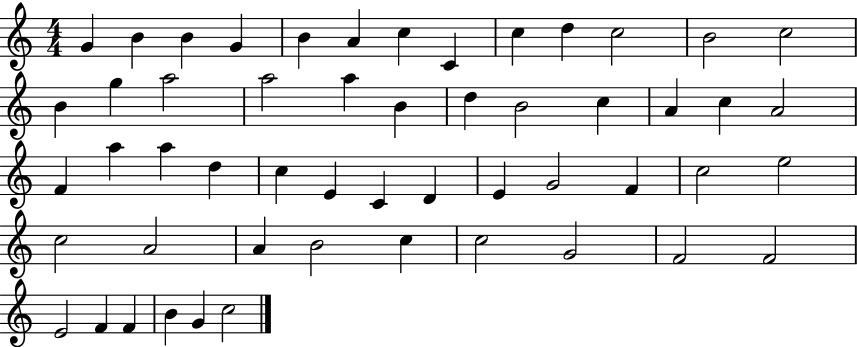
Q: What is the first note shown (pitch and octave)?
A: G4